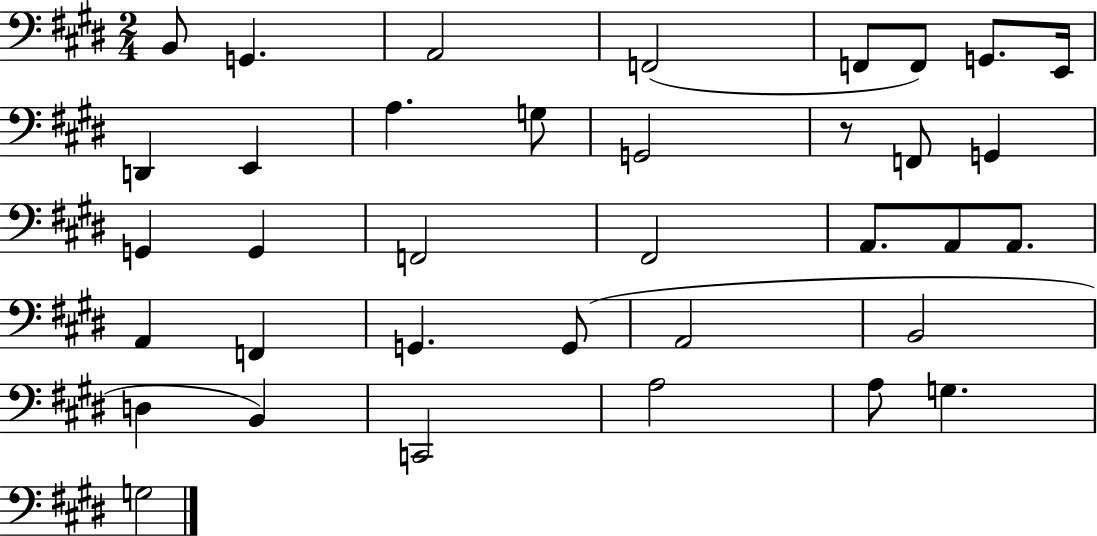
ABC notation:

X:1
T:
M:2/4
L:1/8
K:E clef=bass
B,, =G,,3 | A,,4 | (=F,,4 | =F,, =F,,) =G,,3/2 E,,/2 |
=D,,2 E,,2 | A,3 =G, | =G,,4 | z =F,, =G,,2 |
=G,,2 =G,,2 | =F,,4 | F,,4 | A,,3/2 A,, A,,3/2 |
A,,2 =F,,2 | =G,,3 (=G,, | A,,4 | B,,4 |
=D,2 B,,2) | =C,,4 | A,4 | A, =G,3 |
=G,4 |]